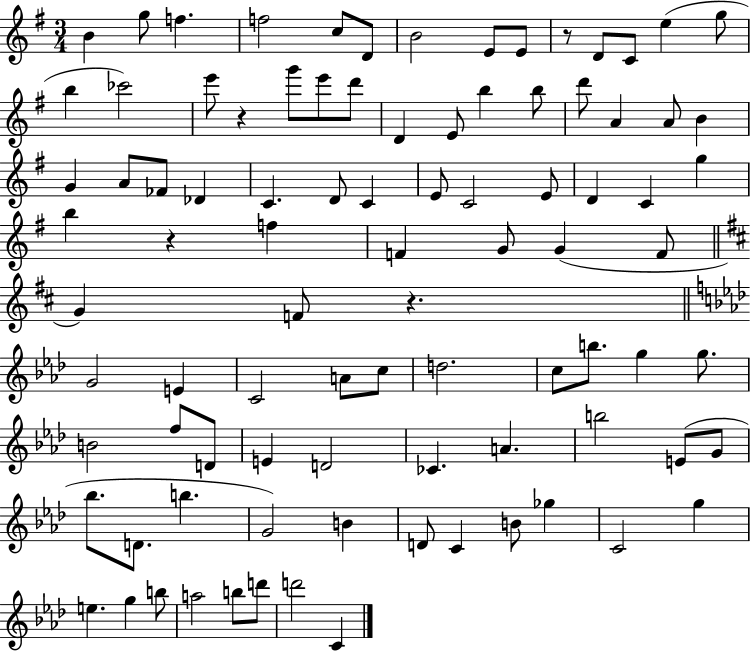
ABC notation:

X:1
T:
M:3/4
L:1/8
K:G
B2 g =f3 | =f4 c D | B4 E E | z D C (e2 g |
b2 _c'4) | e' z2 g' e' d' | D2 E b2 b | d' A2 A B2 |
G2 A _F _D2 | C3 D C2 | E C4 E | D2 C2 g2 |
b2 z2 =f2 | =F2 G (G2 =F ||
K:Bm
G2) =F z3 ||
K:Ab
G4 =E2 | C4 =A c | =d6 | c =b3/2 g2 g3/2 |
=B4 f =D | =E2 =D4 | _C3 =A3 | =b4 (=E G |
b3/2 =D3/2 =b3 | G4) =B2 | =D C2 =B _g2 | C4 g2 |
=e3 g2 =b | =a4 =b =d' | =d'4 C2 |]